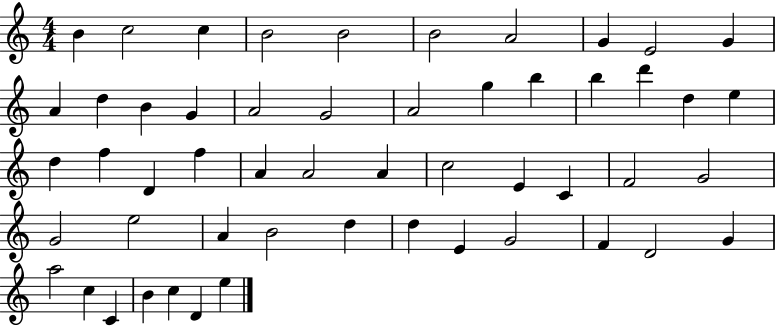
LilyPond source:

{
  \clef treble
  \numericTimeSignature
  \time 4/4
  \key c \major
  b'4 c''2 c''4 | b'2 b'2 | b'2 a'2 | g'4 e'2 g'4 | \break a'4 d''4 b'4 g'4 | a'2 g'2 | a'2 g''4 b''4 | b''4 d'''4 d''4 e''4 | \break d''4 f''4 d'4 f''4 | a'4 a'2 a'4 | c''2 e'4 c'4 | f'2 g'2 | \break g'2 e''2 | a'4 b'2 d''4 | d''4 e'4 g'2 | f'4 d'2 g'4 | \break a''2 c''4 c'4 | b'4 c''4 d'4 e''4 | \bar "|."
}